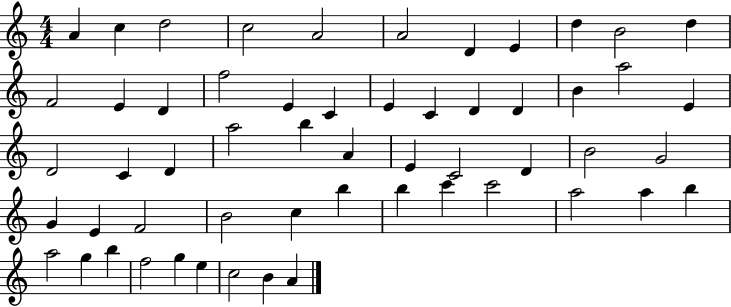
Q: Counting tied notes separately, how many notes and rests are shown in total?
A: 56